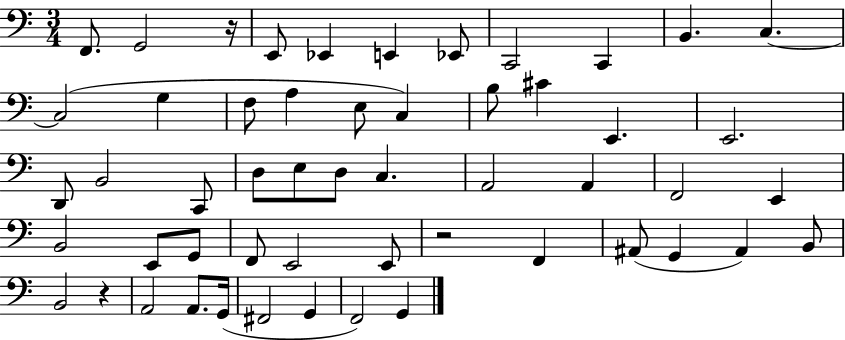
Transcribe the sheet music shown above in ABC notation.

X:1
T:
M:3/4
L:1/8
K:C clef=bass
F,,3/2 G,,4 z/2 | E,, _E,,2 =E,,2 _E,, | C,,4 C,,2 | B,,3 C,3- |
(C,4 G,2 | F, A,2 E, C,2) | B, ^C2 E,,3 | E,,6 |
D,, B,,4 C,, | D, E, D, C,3 | A,,4 A,,2 | F,,4 E,,2 |
B,,4 E,, G,, | F,, E,,4 E,, | z4 F,,2 | (^A,, G,,2 ^A,,2) B,, |
B,,4 z2 | A,,4 A,,3/2 (G,,/2 | ^F,,4 G,,2 | F,,4) G,,2 |]